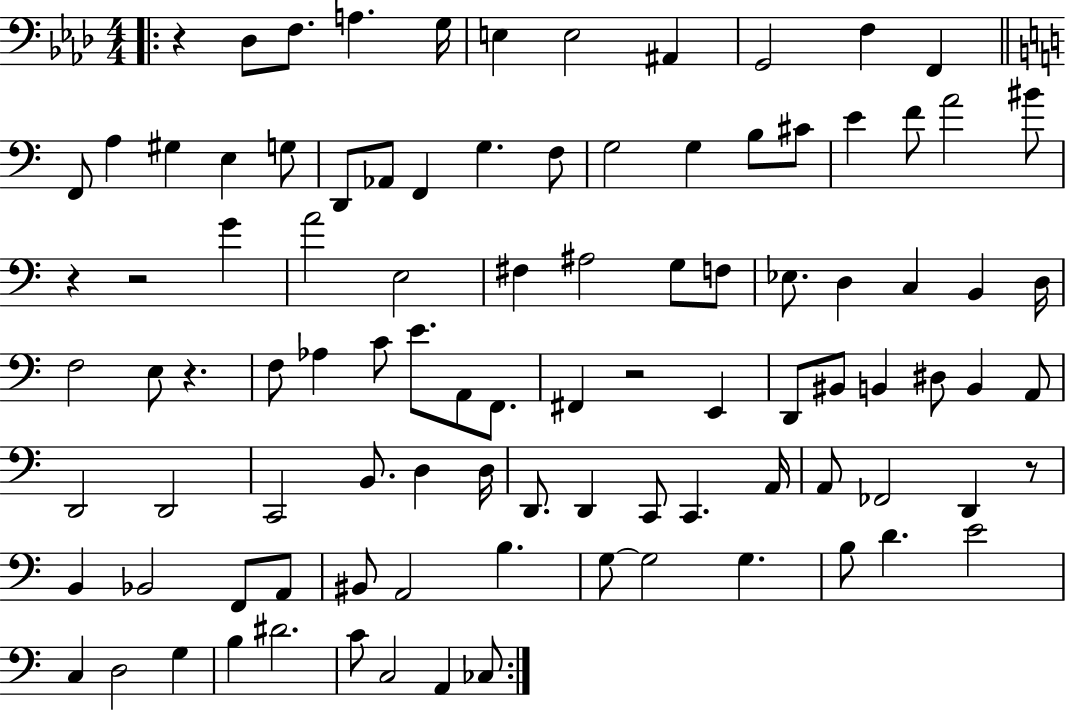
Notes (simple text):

R/q Db3/e F3/e. A3/q. G3/s E3/q E3/h A#2/q G2/h F3/q F2/q F2/e A3/q G#3/q E3/q G3/e D2/e Ab2/e F2/q G3/q. F3/e G3/h G3/q B3/e C#4/e E4/q F4/e A4/h B#4/e R/q R/h G4/q A4/h E3/h F#3/q A#3/h G3/e F3/e Eb3/e. D3/q C3/q B2/q D3/s F3/h E3/e R/q. F3/e Ab3/q C4/e E4/e. A2/e F2/e. F#2/q R/h E2/q D2/e B#2/e B2/q D#3/e B2/q A2/e D2/h D2/h C2/h B2/e. D3/q D3/s D2/e. D2/q C2/e C2/q. A2/s A2/e Fb2/h D2/q R/e B2/q Bb2/h F2/e A2/e B#2/e A2/h B3/q. G3/e G3/h G3/q. B3/e D4/q. E4/h C3/q D3/h G3/q B3/q D#4/h. C4/e C3/h A2/q Cb3/e